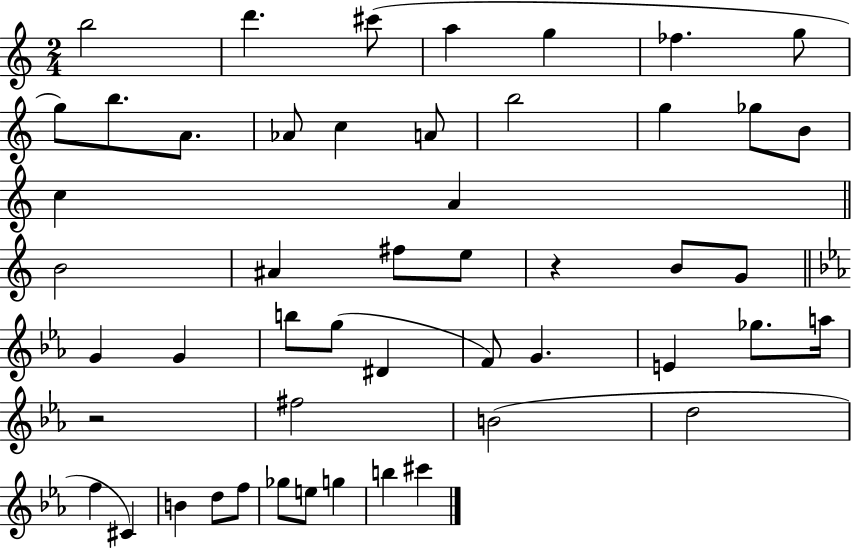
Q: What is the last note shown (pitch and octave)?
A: C#6